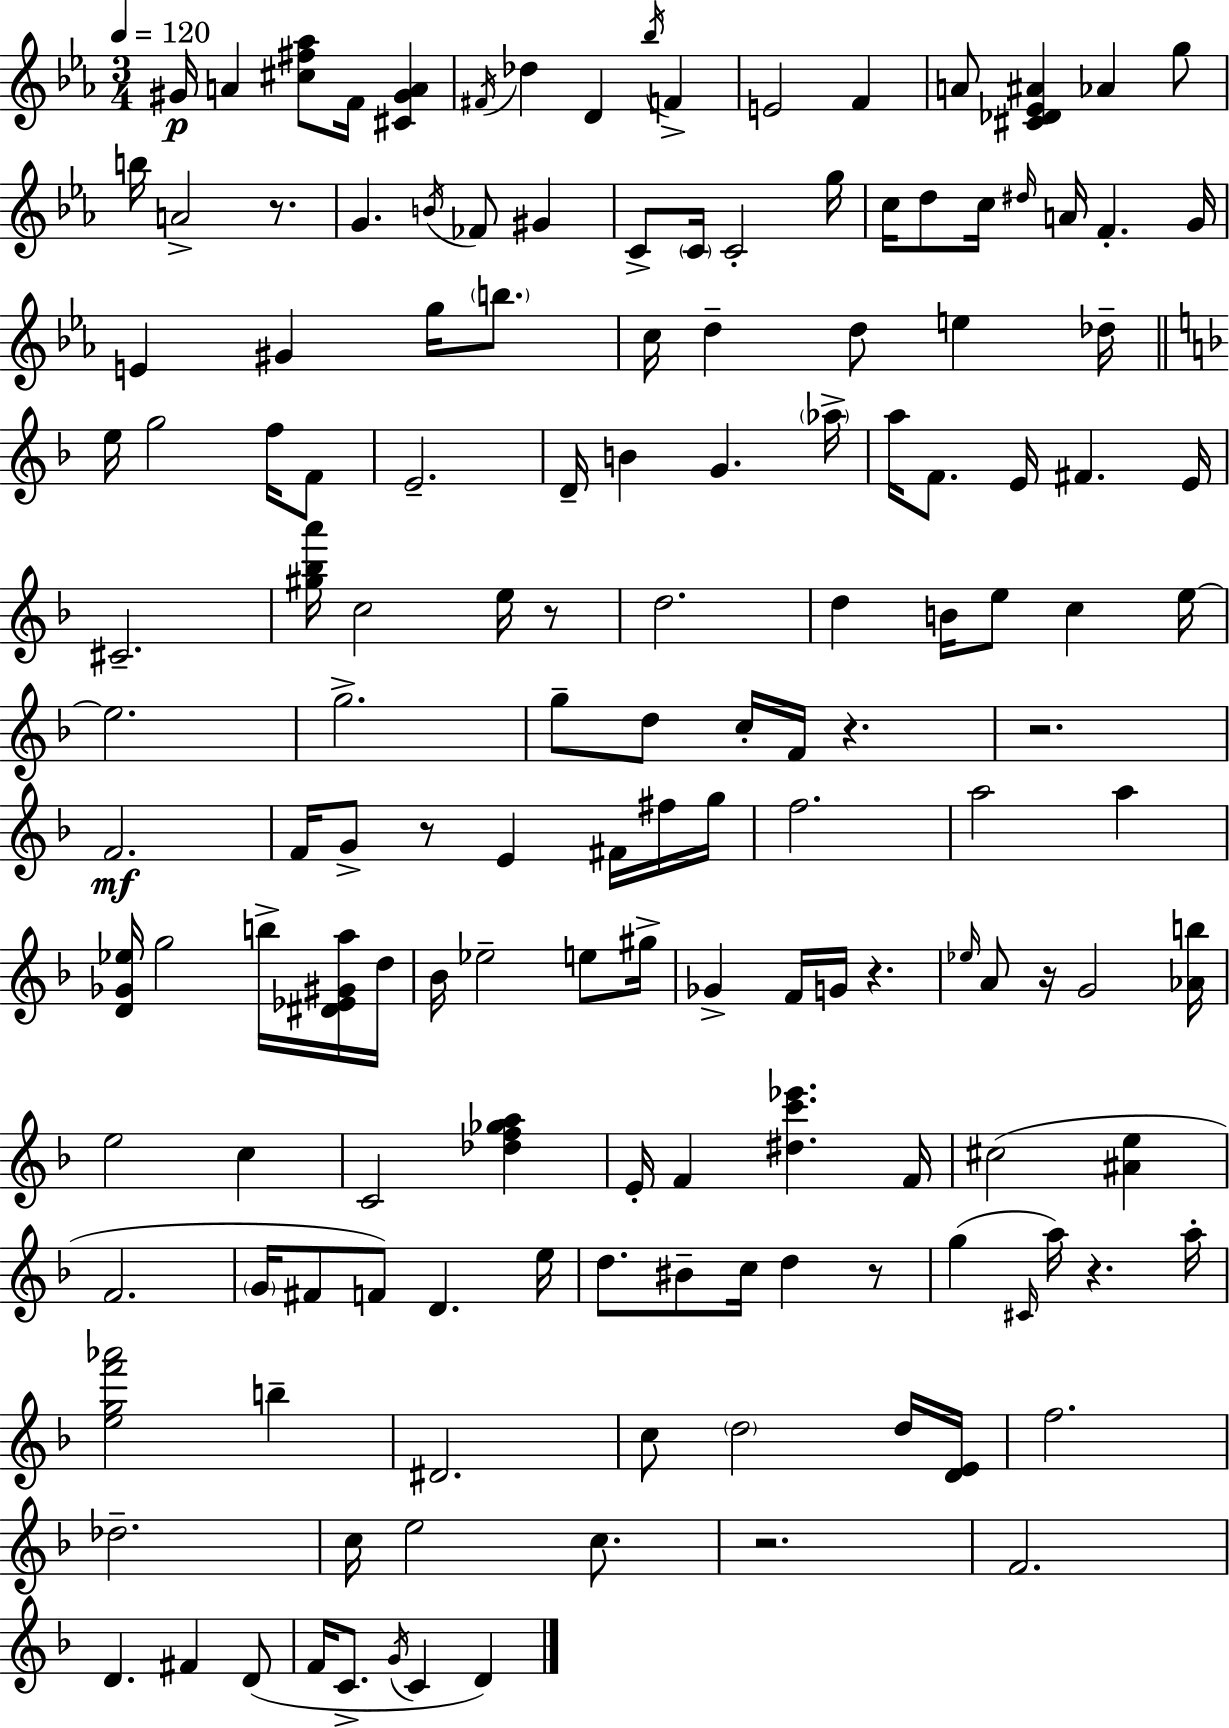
G#4/s A4/q [C#5,F#5,Ab5]/e F4/s [C#4,G#4,A4]/q {F#4/s} Db5/q D4/q {Bb5/s} F4/q E4/h F4/q A4/e [C#4,Db4,Eb4,A#4]/q Ab4/q G5/e B5/s A4/h R/e. G4/q. {B4/s} Fb4/e G#4/q C4/e C4/s C4/h G5/s C5/s D5/e C5/s {D#5/s} A4/s F4/q. G4/s E4/q G#4/q G5/s B5/e. C5/s D5/q D5/e E5/q Db5/s E5/s G5/h F5/s F4/e E4/h. D4/s B4/q G4/q. Ab5/s A5/s F4/e. E4/s F#4/q. E4/s C#4/h. [G#5,Bb5,A6]/s C5/h E5/s R/e D5/h. D5/q B4/s E5/e C5/q E5/s E5/h. G5/h. G5/e D5/e C5/s F4/s R/q. R/h. F4/h. F4/s G4/e R/e E4/q F#4/s F#5/s G5/s F5/h. A5/h A5/q [D4,Gb4,Eb5]/s G5/h B5/s [D#4,Eb4,G#4,A5]/s D5/s Bb4/s Eb5/h E5/e G#5/s Gb4/q F4/s G4/s R/q. {Eb5/s} A4/e R/s G4/h [Ab4,B5]/s E5/h C5/q C4/h [Db5,F5,Gb5,A5]/q E4/s F4/q [D#5,C6,Eb6]/q. F4/s C#5/h [A#4,E5]/q F4/h. G4/s F#4/e F4/e D4/q. E5/s D5/e. B#4/e C5/s D5/q R/e G5/q {C#4/s} A5/s R/q. A5/s [E5,G5,F6,Ab6]/h B5/q D#4/h. C5/e D5/h D5/s [D4,E4]/s F5/h. Db5/h. C5/s E5/h C5/e. R/h. F4/h. D4/q. F#4/q D4/e F4/s C4/e. {G4/s} C4/q D4/q